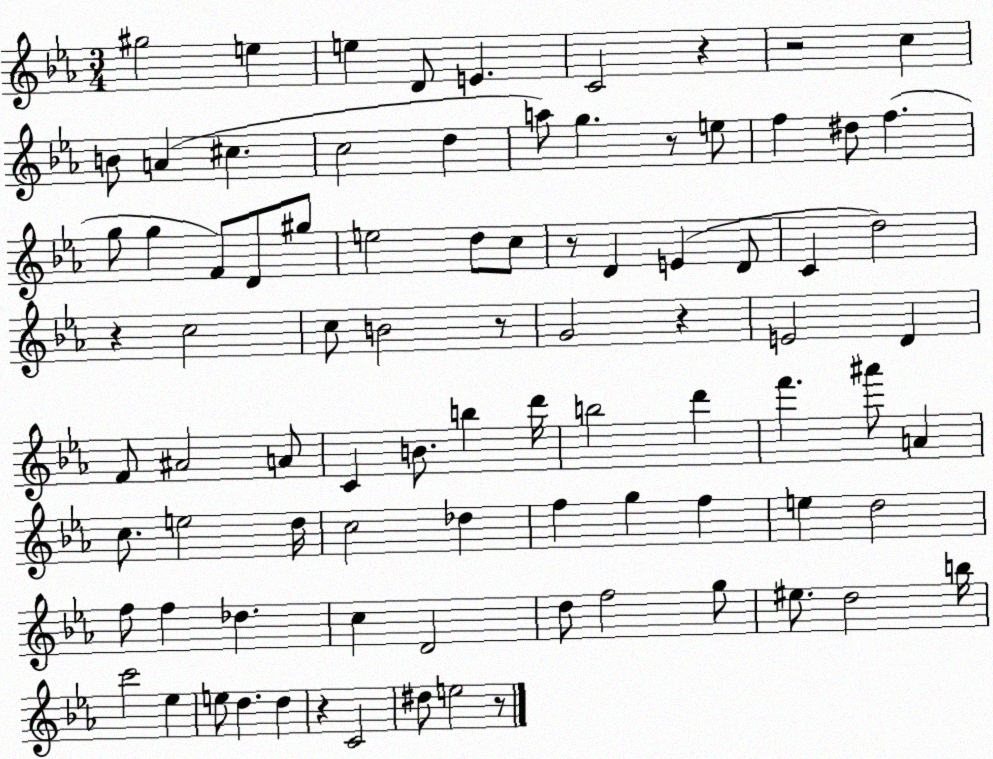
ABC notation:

X:1
T:
M:3/4
L:1/8
K:Eb
^g4 =e2 | =e2 D =E3 | C4 z2 | z4 c2 |
=B (=A2 ^c3 | c4 d2 | =a) g3 z =e | f2 ^d (f3 |
g g2 F) D ^g | =e4 d c | z D2 (=E2 D | C2 d4) |
z2 c4 | c =B4 z | G4 z2 | =E4 D2 |
F ^A4 =A | C2 =B3/2 =b2 d'/2 | =b4 d'2 | f'3 ^a' =A2 |
c3/2 =e4 d/2 | c4 _d2 | f2 g2 f2 | =e2 d4 |
f f2 _d3 | c2 D4 | d f4 g | ^e3/2 d4 =b/2 |
c'4 e2 | =e d3 d2 | z2 C4 | ^d =e4 z |]